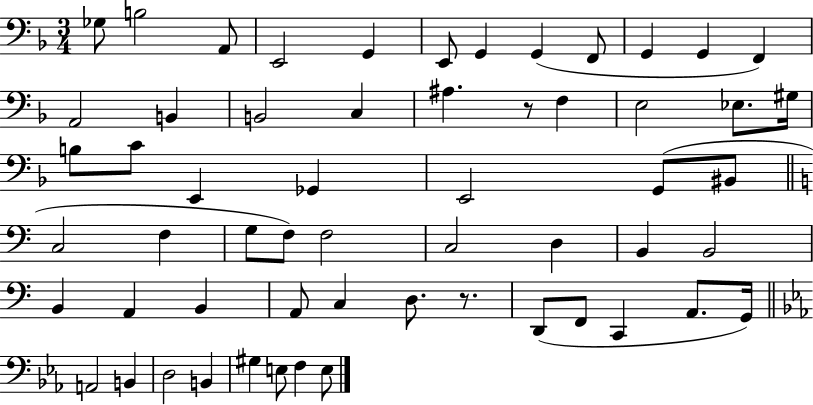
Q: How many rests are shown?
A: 2